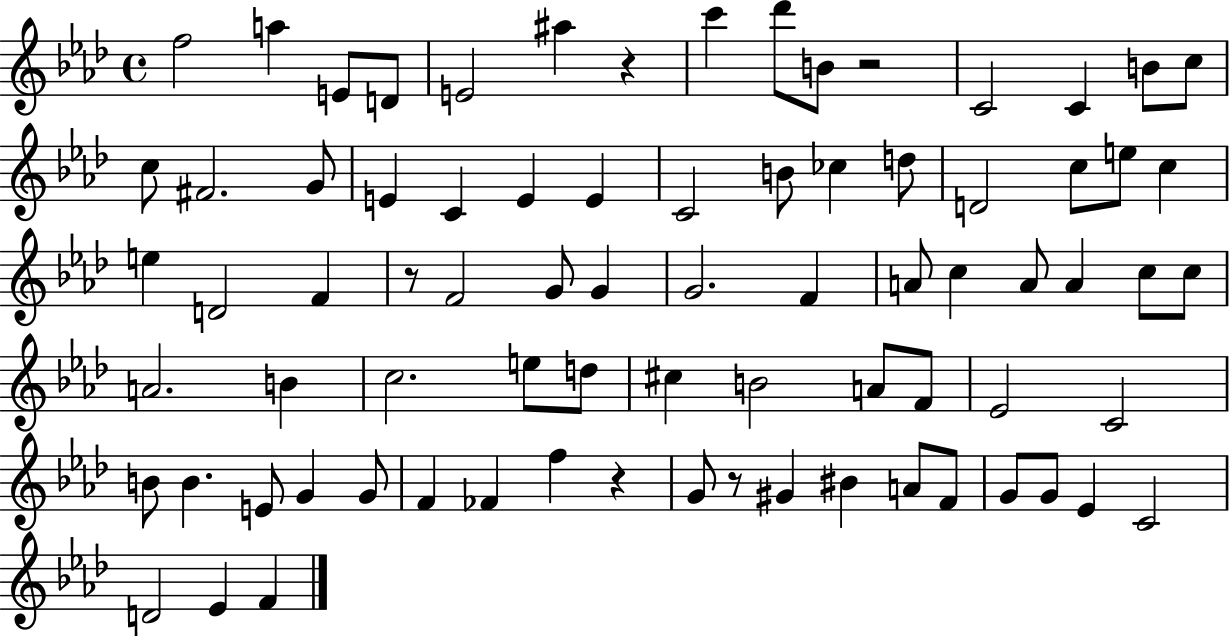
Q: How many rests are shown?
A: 5